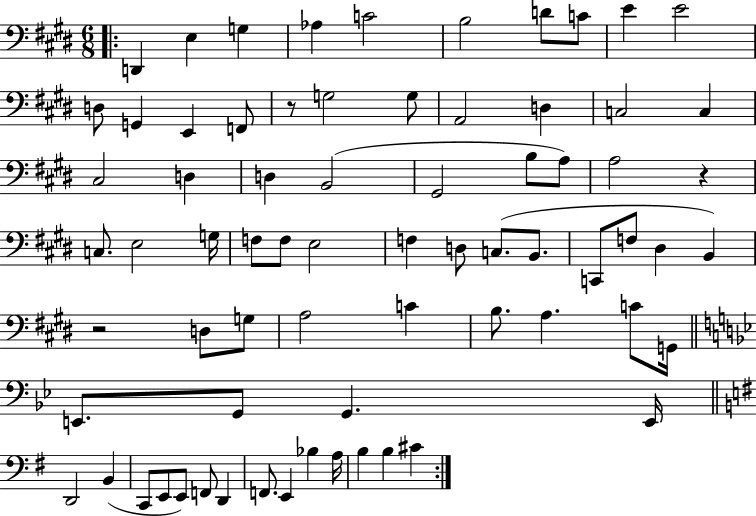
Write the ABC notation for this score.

X:1
T:
M:6/8
L:1/8
K:E clef=bass
|: =D,,2 E,2 =G,2 | _A,2 =C4 | B,4 =D =C | E2 E4 |
=D, =G,,2 E,,2 =F,, | z =G,4 =G, | A,,4 =D,2 | =C,4 =C,2 |
C,4 =D,2 | =D,2 (B,,4 | G,,4 B, A,) | A,4 z2 |
=C,3/2 E,4 =G,/2 | =F, =F, E,4 | =F,2 =D, (=C,3/2 B,,3/2 | =C,, =F, D,2 B,,2) |
z4 =D, =G, | A,4 =C2 | B,3/2 A,3 =C =G,,/2 ||
K:Bb clef=bass
=E,,3/2 G,, G,,3 =E,,/2 ||
K:Em clef=bass
D,,4 (B,,2 | C,, E,, E,,) =F,, D,,2 | =F,,3/2 E,,2 _B,2 A,/2 | B,2 B,2 ^C2 :|